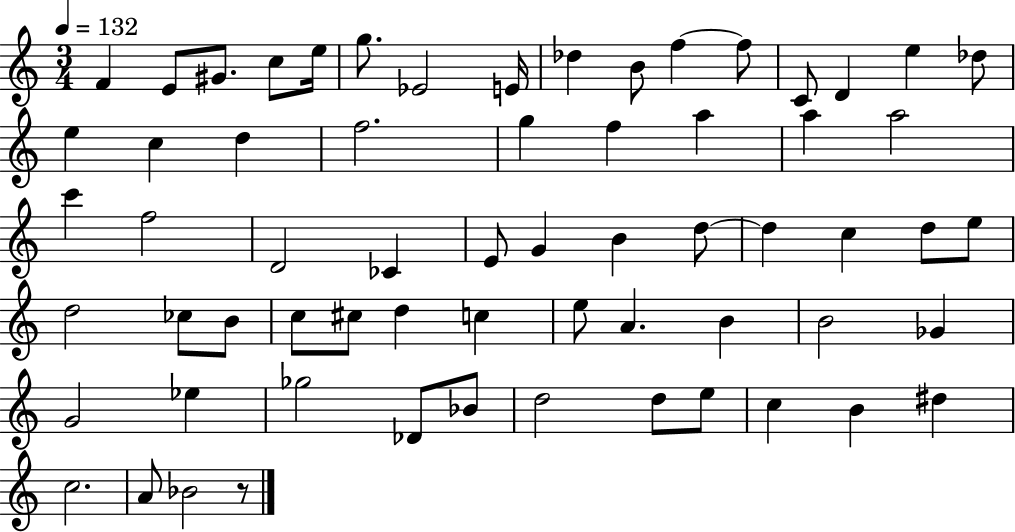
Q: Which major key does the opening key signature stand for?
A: C major